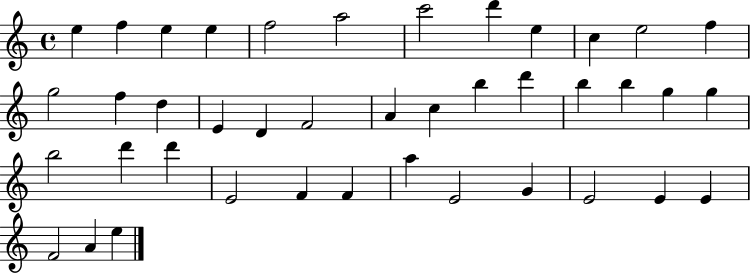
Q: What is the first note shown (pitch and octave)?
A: E5